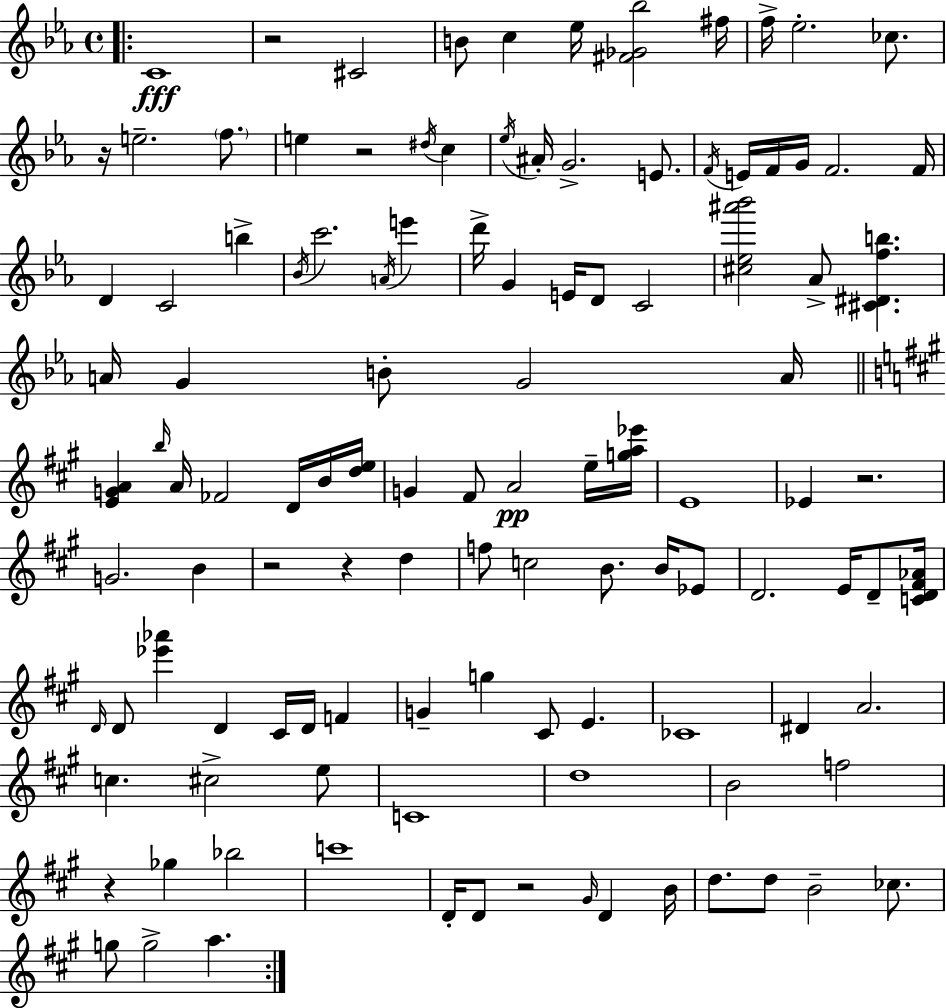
{
  \clef treble
  \time 4/4
  \defaultTimeSignature
  \key ees \major
  \repeat volta 2 { \bar ".|:" c'1\fff | r2 cis'2 | b'8 c''4 ees''16 <fis' ges' bes''>2 fis''16 | f''16-> ees''2.-. ces''8. | \break r16 e''2.-- \parenthesize f''8. | e''4 r2 \acciaccatura { dis''16 } c''4 | \acciaccatura { ees''16 } ais'16-. g'2.-> e'8. | \acciaccatura { f'16 } e'16 f'16 g'16 f'2. f'16 | \break d'4 c'2 b''4-> | \acciaccatura { bes'16 } c'''2. \acciaccatura { a'16 } e'''4 | d'''16-> g'4 e'16 d'8 c'2 | <cis'' ees'' ais''' bes'''>2 aes'8-> <cis' dis' f'' b''>4. | \break a'16 g'4 b'8-. g'2 a'16 | \bar "||" \break \key a \major <e' g' a'>4 \grace { b''16 } a'16 fes'2 d'16 b'16 <d'' e''>16 | g'4 fis'8 a'2\pp e''16-- <g'' a'' ees'''>16 | e'1 | ees'4 r2. | \break g'2. b'4 | r2 r4 d''4 | f''8 c''2 b'8. b'16 ees'8 | d'2. e'16 d'8-- <c' d' fis' aes'>16 | \break \grace { d'16 } d'8 <ees''' aes'''>4 d'4 cis'16 d'16 f'4 | g'4-- g''4 cis'8 e'4. | ces'1 | dis'4 a'2. | \break c''4. cis''2-> e''8 | c'1 | d''1 | b'2 f''2 | \break r4 ges''4 bes''2 | c'''1 | d'16-. d'8 r2 \grace { gis'16 } d'4 b'16 | d''8. d''8 b'2-- ces''8. | \break g''8 g''2-> a''4. | }
}